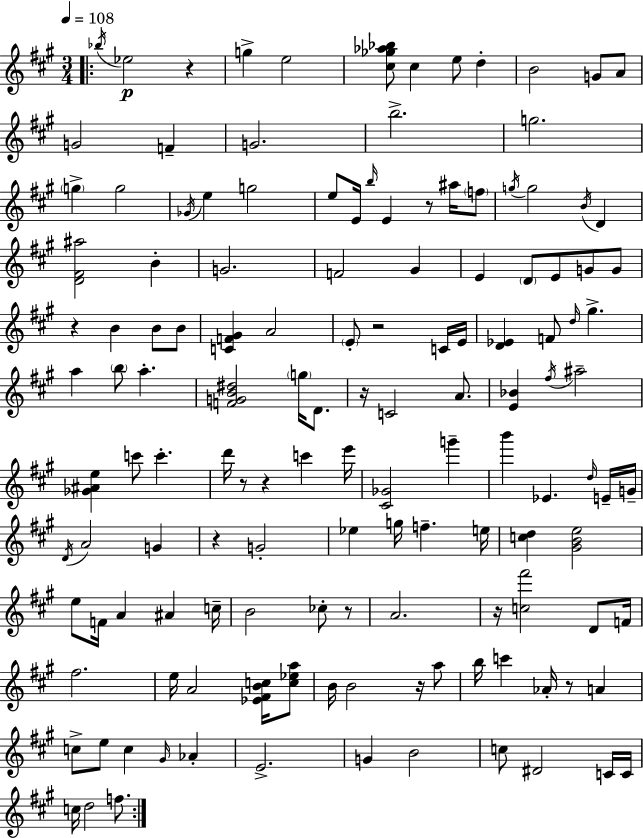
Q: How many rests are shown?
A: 12